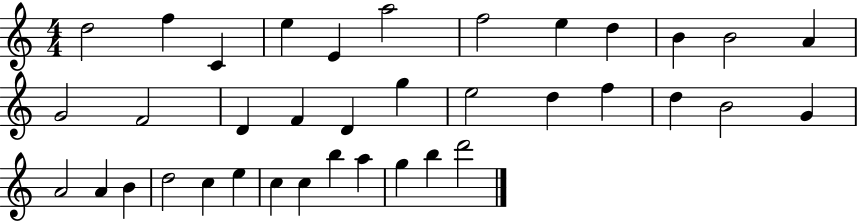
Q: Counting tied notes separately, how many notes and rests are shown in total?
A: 37